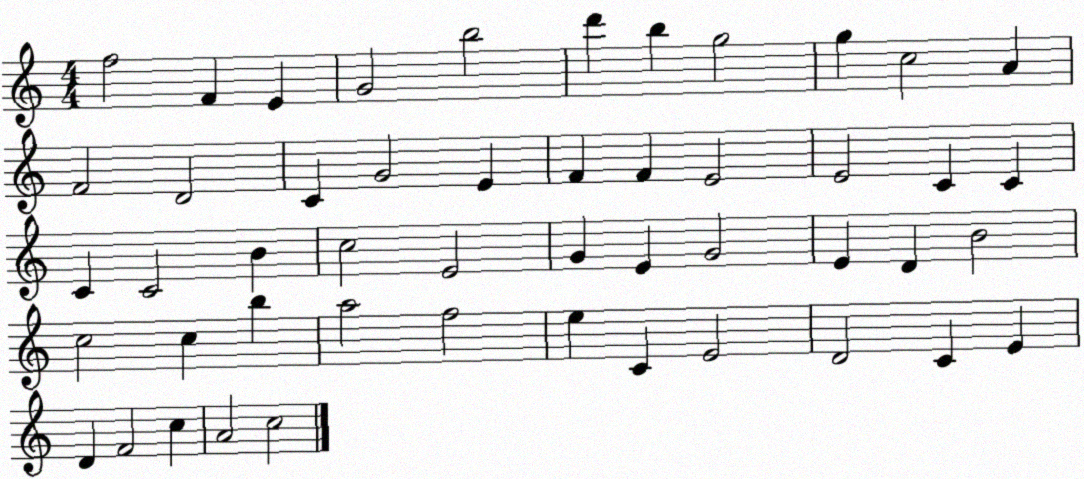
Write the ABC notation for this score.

X:1
T:
M:4/4
L:1/8
K:C
f4 F2 E2 | G4 b4 | d'2 b2 g4 | g2 c4 A2 |
F4 D4 | C2 G4 E2 | F2 F2 E4 | E4 C2 C2 |
C2 C4 B2 | c4 E4 | G2 E2 G4 | E2 D2 B4 |
c4 c2 b2 | a4 f4 | e2 C2 E4 | D4 C2 E2 |
D2 F4 c2 | A4 c4 |]